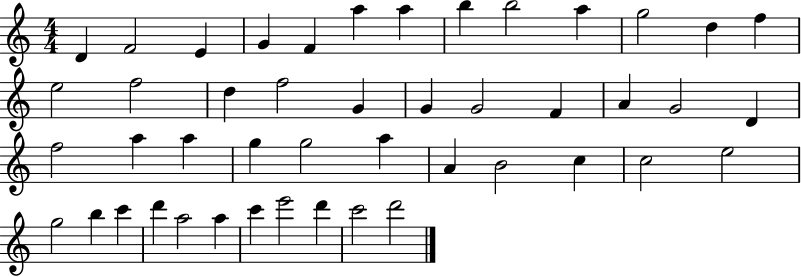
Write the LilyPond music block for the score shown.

{
  \clef treble
  \numericTimeSignature
  \time 4/4
  \key c \major
  d'4 f'2 e'4 | g'4 f'4 a''4 a''4 | b''4 b''2 a''4 | g''2 d''4 f''4 | \break e''2 f''2 | d''4 f''2 g'4 | g'4 g'2 f'4 | a'4 g'2 d'4 | \break f''2 a''4 a''4 | g''4 g''2 a''4 | a'4 b'2 c''4 | c''2 e''2 | \break g''2 b''4 c'''4 | d'''4 a''2 a''4 | c'''4 e'''2 d'''4 | c'''2 d'''2 | \break \bar "|."
}